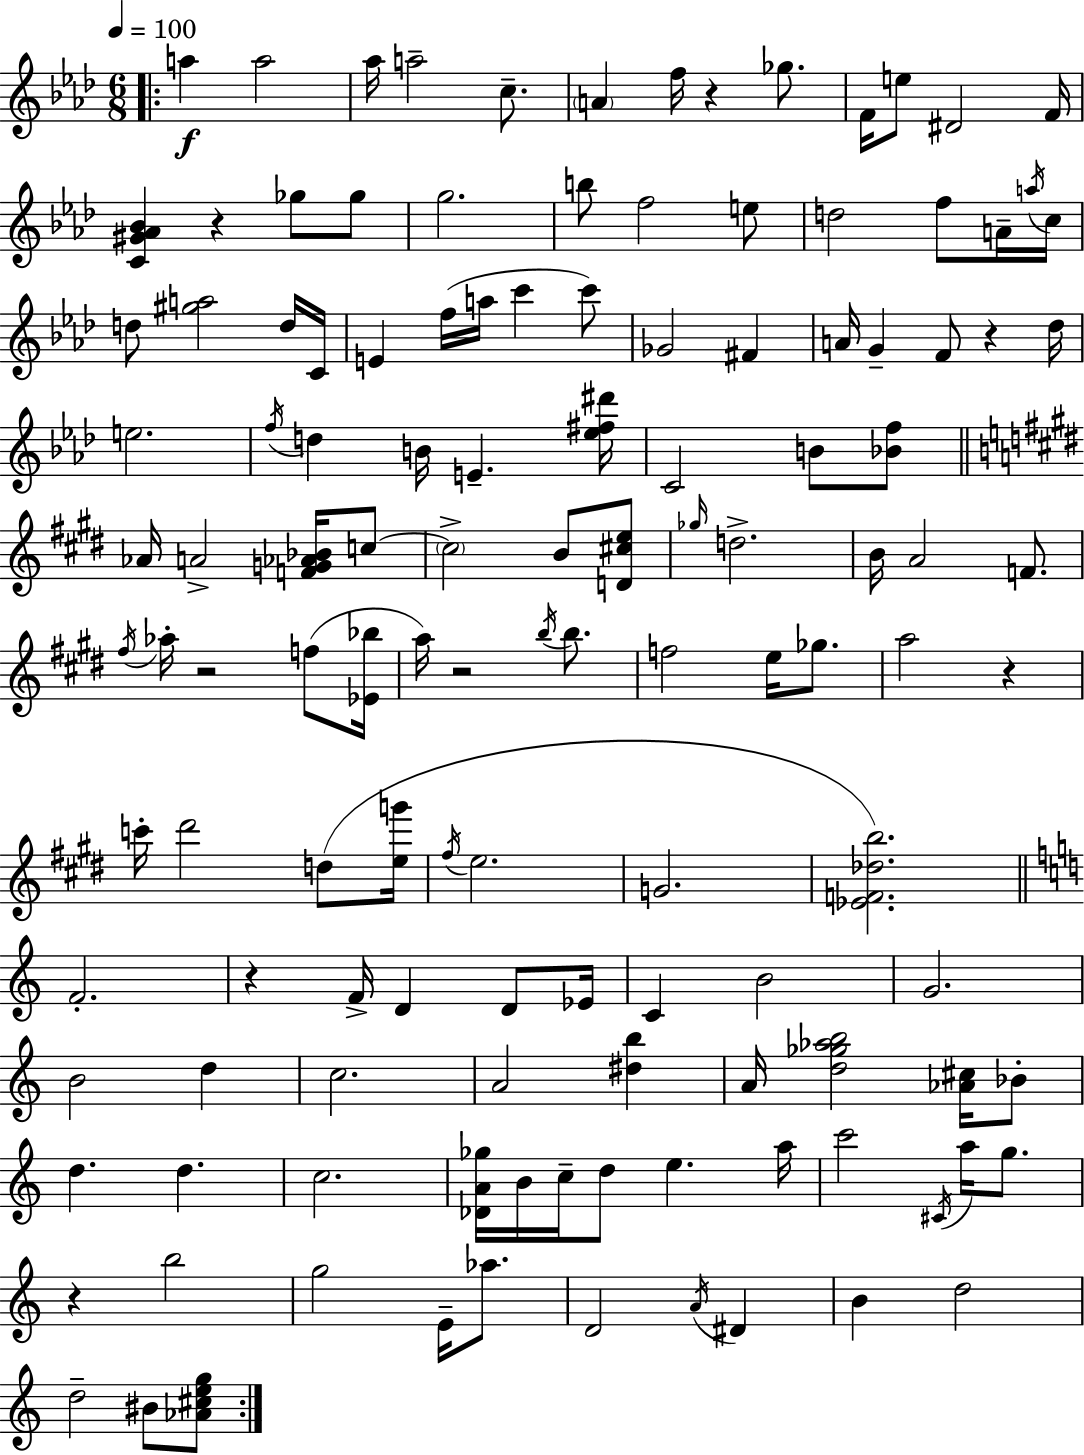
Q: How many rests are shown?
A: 8